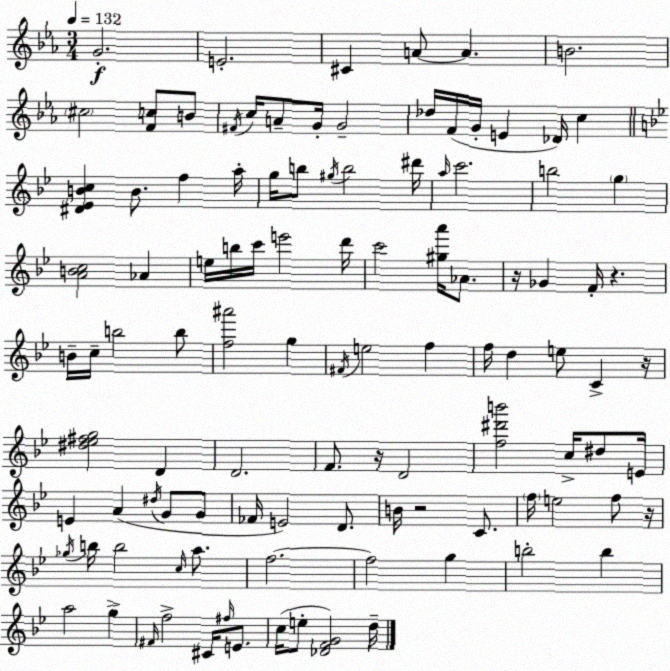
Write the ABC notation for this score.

X:1
T:
M:3/4
L:1/8
Q:1/4=132
K:Eb
!f!.G6 | .=E6 | ^C2 =A- =A3 | =B6 |
^c4 [F=c] =B | {/^F/2} c/2 !tenuto!=A .G/2 !tenuto!G4 | _d/2 (F/2 .G/2 =E2 _D/2) c2 ||
K:Gm
[^DE=Bc]2 =B3/2 f2 .a/2 | g/2 =b {/^g/2} =b4 ^d'/2 | {a/2} c'6 | =b4 g2 |
[A=Bc]4 _A2 | =e/2 =b/2 c'/2 =e'4 d'/2 | c'4 [^ga']/2 _A3/2 | z/2 _G2 .F/2 z3 |
!tenuto!=B/2 !tenuto!c/2 =b4 =b | [f^a']4 g2 | {/^F/2} =e4 =f2 | f/2 d2 =e !accent!C2 z/2 |
[^de^fg]4 =D2 | D6 | F3/2 z/2 D4 | [f^d'=b']4 !accent!c/2 ^d =E/2 |
=E2 (A2 {/^d/2} G G | _F/2 =E4) D3/2 | =B/2 z4 C3/2 | f/2 =e4 f z/2 |
{/_g/2} =b/2 =b4 {c/2} a3/2 | f6- | f4 g2 | .=b4 =b2 |
a4 !accent!g2 | {^F/2} !accent!=f4 ^C/2 {^f/2} =E3/2 | (c/2 .=e [_DFG]4) !tenuto!=d/2 |]